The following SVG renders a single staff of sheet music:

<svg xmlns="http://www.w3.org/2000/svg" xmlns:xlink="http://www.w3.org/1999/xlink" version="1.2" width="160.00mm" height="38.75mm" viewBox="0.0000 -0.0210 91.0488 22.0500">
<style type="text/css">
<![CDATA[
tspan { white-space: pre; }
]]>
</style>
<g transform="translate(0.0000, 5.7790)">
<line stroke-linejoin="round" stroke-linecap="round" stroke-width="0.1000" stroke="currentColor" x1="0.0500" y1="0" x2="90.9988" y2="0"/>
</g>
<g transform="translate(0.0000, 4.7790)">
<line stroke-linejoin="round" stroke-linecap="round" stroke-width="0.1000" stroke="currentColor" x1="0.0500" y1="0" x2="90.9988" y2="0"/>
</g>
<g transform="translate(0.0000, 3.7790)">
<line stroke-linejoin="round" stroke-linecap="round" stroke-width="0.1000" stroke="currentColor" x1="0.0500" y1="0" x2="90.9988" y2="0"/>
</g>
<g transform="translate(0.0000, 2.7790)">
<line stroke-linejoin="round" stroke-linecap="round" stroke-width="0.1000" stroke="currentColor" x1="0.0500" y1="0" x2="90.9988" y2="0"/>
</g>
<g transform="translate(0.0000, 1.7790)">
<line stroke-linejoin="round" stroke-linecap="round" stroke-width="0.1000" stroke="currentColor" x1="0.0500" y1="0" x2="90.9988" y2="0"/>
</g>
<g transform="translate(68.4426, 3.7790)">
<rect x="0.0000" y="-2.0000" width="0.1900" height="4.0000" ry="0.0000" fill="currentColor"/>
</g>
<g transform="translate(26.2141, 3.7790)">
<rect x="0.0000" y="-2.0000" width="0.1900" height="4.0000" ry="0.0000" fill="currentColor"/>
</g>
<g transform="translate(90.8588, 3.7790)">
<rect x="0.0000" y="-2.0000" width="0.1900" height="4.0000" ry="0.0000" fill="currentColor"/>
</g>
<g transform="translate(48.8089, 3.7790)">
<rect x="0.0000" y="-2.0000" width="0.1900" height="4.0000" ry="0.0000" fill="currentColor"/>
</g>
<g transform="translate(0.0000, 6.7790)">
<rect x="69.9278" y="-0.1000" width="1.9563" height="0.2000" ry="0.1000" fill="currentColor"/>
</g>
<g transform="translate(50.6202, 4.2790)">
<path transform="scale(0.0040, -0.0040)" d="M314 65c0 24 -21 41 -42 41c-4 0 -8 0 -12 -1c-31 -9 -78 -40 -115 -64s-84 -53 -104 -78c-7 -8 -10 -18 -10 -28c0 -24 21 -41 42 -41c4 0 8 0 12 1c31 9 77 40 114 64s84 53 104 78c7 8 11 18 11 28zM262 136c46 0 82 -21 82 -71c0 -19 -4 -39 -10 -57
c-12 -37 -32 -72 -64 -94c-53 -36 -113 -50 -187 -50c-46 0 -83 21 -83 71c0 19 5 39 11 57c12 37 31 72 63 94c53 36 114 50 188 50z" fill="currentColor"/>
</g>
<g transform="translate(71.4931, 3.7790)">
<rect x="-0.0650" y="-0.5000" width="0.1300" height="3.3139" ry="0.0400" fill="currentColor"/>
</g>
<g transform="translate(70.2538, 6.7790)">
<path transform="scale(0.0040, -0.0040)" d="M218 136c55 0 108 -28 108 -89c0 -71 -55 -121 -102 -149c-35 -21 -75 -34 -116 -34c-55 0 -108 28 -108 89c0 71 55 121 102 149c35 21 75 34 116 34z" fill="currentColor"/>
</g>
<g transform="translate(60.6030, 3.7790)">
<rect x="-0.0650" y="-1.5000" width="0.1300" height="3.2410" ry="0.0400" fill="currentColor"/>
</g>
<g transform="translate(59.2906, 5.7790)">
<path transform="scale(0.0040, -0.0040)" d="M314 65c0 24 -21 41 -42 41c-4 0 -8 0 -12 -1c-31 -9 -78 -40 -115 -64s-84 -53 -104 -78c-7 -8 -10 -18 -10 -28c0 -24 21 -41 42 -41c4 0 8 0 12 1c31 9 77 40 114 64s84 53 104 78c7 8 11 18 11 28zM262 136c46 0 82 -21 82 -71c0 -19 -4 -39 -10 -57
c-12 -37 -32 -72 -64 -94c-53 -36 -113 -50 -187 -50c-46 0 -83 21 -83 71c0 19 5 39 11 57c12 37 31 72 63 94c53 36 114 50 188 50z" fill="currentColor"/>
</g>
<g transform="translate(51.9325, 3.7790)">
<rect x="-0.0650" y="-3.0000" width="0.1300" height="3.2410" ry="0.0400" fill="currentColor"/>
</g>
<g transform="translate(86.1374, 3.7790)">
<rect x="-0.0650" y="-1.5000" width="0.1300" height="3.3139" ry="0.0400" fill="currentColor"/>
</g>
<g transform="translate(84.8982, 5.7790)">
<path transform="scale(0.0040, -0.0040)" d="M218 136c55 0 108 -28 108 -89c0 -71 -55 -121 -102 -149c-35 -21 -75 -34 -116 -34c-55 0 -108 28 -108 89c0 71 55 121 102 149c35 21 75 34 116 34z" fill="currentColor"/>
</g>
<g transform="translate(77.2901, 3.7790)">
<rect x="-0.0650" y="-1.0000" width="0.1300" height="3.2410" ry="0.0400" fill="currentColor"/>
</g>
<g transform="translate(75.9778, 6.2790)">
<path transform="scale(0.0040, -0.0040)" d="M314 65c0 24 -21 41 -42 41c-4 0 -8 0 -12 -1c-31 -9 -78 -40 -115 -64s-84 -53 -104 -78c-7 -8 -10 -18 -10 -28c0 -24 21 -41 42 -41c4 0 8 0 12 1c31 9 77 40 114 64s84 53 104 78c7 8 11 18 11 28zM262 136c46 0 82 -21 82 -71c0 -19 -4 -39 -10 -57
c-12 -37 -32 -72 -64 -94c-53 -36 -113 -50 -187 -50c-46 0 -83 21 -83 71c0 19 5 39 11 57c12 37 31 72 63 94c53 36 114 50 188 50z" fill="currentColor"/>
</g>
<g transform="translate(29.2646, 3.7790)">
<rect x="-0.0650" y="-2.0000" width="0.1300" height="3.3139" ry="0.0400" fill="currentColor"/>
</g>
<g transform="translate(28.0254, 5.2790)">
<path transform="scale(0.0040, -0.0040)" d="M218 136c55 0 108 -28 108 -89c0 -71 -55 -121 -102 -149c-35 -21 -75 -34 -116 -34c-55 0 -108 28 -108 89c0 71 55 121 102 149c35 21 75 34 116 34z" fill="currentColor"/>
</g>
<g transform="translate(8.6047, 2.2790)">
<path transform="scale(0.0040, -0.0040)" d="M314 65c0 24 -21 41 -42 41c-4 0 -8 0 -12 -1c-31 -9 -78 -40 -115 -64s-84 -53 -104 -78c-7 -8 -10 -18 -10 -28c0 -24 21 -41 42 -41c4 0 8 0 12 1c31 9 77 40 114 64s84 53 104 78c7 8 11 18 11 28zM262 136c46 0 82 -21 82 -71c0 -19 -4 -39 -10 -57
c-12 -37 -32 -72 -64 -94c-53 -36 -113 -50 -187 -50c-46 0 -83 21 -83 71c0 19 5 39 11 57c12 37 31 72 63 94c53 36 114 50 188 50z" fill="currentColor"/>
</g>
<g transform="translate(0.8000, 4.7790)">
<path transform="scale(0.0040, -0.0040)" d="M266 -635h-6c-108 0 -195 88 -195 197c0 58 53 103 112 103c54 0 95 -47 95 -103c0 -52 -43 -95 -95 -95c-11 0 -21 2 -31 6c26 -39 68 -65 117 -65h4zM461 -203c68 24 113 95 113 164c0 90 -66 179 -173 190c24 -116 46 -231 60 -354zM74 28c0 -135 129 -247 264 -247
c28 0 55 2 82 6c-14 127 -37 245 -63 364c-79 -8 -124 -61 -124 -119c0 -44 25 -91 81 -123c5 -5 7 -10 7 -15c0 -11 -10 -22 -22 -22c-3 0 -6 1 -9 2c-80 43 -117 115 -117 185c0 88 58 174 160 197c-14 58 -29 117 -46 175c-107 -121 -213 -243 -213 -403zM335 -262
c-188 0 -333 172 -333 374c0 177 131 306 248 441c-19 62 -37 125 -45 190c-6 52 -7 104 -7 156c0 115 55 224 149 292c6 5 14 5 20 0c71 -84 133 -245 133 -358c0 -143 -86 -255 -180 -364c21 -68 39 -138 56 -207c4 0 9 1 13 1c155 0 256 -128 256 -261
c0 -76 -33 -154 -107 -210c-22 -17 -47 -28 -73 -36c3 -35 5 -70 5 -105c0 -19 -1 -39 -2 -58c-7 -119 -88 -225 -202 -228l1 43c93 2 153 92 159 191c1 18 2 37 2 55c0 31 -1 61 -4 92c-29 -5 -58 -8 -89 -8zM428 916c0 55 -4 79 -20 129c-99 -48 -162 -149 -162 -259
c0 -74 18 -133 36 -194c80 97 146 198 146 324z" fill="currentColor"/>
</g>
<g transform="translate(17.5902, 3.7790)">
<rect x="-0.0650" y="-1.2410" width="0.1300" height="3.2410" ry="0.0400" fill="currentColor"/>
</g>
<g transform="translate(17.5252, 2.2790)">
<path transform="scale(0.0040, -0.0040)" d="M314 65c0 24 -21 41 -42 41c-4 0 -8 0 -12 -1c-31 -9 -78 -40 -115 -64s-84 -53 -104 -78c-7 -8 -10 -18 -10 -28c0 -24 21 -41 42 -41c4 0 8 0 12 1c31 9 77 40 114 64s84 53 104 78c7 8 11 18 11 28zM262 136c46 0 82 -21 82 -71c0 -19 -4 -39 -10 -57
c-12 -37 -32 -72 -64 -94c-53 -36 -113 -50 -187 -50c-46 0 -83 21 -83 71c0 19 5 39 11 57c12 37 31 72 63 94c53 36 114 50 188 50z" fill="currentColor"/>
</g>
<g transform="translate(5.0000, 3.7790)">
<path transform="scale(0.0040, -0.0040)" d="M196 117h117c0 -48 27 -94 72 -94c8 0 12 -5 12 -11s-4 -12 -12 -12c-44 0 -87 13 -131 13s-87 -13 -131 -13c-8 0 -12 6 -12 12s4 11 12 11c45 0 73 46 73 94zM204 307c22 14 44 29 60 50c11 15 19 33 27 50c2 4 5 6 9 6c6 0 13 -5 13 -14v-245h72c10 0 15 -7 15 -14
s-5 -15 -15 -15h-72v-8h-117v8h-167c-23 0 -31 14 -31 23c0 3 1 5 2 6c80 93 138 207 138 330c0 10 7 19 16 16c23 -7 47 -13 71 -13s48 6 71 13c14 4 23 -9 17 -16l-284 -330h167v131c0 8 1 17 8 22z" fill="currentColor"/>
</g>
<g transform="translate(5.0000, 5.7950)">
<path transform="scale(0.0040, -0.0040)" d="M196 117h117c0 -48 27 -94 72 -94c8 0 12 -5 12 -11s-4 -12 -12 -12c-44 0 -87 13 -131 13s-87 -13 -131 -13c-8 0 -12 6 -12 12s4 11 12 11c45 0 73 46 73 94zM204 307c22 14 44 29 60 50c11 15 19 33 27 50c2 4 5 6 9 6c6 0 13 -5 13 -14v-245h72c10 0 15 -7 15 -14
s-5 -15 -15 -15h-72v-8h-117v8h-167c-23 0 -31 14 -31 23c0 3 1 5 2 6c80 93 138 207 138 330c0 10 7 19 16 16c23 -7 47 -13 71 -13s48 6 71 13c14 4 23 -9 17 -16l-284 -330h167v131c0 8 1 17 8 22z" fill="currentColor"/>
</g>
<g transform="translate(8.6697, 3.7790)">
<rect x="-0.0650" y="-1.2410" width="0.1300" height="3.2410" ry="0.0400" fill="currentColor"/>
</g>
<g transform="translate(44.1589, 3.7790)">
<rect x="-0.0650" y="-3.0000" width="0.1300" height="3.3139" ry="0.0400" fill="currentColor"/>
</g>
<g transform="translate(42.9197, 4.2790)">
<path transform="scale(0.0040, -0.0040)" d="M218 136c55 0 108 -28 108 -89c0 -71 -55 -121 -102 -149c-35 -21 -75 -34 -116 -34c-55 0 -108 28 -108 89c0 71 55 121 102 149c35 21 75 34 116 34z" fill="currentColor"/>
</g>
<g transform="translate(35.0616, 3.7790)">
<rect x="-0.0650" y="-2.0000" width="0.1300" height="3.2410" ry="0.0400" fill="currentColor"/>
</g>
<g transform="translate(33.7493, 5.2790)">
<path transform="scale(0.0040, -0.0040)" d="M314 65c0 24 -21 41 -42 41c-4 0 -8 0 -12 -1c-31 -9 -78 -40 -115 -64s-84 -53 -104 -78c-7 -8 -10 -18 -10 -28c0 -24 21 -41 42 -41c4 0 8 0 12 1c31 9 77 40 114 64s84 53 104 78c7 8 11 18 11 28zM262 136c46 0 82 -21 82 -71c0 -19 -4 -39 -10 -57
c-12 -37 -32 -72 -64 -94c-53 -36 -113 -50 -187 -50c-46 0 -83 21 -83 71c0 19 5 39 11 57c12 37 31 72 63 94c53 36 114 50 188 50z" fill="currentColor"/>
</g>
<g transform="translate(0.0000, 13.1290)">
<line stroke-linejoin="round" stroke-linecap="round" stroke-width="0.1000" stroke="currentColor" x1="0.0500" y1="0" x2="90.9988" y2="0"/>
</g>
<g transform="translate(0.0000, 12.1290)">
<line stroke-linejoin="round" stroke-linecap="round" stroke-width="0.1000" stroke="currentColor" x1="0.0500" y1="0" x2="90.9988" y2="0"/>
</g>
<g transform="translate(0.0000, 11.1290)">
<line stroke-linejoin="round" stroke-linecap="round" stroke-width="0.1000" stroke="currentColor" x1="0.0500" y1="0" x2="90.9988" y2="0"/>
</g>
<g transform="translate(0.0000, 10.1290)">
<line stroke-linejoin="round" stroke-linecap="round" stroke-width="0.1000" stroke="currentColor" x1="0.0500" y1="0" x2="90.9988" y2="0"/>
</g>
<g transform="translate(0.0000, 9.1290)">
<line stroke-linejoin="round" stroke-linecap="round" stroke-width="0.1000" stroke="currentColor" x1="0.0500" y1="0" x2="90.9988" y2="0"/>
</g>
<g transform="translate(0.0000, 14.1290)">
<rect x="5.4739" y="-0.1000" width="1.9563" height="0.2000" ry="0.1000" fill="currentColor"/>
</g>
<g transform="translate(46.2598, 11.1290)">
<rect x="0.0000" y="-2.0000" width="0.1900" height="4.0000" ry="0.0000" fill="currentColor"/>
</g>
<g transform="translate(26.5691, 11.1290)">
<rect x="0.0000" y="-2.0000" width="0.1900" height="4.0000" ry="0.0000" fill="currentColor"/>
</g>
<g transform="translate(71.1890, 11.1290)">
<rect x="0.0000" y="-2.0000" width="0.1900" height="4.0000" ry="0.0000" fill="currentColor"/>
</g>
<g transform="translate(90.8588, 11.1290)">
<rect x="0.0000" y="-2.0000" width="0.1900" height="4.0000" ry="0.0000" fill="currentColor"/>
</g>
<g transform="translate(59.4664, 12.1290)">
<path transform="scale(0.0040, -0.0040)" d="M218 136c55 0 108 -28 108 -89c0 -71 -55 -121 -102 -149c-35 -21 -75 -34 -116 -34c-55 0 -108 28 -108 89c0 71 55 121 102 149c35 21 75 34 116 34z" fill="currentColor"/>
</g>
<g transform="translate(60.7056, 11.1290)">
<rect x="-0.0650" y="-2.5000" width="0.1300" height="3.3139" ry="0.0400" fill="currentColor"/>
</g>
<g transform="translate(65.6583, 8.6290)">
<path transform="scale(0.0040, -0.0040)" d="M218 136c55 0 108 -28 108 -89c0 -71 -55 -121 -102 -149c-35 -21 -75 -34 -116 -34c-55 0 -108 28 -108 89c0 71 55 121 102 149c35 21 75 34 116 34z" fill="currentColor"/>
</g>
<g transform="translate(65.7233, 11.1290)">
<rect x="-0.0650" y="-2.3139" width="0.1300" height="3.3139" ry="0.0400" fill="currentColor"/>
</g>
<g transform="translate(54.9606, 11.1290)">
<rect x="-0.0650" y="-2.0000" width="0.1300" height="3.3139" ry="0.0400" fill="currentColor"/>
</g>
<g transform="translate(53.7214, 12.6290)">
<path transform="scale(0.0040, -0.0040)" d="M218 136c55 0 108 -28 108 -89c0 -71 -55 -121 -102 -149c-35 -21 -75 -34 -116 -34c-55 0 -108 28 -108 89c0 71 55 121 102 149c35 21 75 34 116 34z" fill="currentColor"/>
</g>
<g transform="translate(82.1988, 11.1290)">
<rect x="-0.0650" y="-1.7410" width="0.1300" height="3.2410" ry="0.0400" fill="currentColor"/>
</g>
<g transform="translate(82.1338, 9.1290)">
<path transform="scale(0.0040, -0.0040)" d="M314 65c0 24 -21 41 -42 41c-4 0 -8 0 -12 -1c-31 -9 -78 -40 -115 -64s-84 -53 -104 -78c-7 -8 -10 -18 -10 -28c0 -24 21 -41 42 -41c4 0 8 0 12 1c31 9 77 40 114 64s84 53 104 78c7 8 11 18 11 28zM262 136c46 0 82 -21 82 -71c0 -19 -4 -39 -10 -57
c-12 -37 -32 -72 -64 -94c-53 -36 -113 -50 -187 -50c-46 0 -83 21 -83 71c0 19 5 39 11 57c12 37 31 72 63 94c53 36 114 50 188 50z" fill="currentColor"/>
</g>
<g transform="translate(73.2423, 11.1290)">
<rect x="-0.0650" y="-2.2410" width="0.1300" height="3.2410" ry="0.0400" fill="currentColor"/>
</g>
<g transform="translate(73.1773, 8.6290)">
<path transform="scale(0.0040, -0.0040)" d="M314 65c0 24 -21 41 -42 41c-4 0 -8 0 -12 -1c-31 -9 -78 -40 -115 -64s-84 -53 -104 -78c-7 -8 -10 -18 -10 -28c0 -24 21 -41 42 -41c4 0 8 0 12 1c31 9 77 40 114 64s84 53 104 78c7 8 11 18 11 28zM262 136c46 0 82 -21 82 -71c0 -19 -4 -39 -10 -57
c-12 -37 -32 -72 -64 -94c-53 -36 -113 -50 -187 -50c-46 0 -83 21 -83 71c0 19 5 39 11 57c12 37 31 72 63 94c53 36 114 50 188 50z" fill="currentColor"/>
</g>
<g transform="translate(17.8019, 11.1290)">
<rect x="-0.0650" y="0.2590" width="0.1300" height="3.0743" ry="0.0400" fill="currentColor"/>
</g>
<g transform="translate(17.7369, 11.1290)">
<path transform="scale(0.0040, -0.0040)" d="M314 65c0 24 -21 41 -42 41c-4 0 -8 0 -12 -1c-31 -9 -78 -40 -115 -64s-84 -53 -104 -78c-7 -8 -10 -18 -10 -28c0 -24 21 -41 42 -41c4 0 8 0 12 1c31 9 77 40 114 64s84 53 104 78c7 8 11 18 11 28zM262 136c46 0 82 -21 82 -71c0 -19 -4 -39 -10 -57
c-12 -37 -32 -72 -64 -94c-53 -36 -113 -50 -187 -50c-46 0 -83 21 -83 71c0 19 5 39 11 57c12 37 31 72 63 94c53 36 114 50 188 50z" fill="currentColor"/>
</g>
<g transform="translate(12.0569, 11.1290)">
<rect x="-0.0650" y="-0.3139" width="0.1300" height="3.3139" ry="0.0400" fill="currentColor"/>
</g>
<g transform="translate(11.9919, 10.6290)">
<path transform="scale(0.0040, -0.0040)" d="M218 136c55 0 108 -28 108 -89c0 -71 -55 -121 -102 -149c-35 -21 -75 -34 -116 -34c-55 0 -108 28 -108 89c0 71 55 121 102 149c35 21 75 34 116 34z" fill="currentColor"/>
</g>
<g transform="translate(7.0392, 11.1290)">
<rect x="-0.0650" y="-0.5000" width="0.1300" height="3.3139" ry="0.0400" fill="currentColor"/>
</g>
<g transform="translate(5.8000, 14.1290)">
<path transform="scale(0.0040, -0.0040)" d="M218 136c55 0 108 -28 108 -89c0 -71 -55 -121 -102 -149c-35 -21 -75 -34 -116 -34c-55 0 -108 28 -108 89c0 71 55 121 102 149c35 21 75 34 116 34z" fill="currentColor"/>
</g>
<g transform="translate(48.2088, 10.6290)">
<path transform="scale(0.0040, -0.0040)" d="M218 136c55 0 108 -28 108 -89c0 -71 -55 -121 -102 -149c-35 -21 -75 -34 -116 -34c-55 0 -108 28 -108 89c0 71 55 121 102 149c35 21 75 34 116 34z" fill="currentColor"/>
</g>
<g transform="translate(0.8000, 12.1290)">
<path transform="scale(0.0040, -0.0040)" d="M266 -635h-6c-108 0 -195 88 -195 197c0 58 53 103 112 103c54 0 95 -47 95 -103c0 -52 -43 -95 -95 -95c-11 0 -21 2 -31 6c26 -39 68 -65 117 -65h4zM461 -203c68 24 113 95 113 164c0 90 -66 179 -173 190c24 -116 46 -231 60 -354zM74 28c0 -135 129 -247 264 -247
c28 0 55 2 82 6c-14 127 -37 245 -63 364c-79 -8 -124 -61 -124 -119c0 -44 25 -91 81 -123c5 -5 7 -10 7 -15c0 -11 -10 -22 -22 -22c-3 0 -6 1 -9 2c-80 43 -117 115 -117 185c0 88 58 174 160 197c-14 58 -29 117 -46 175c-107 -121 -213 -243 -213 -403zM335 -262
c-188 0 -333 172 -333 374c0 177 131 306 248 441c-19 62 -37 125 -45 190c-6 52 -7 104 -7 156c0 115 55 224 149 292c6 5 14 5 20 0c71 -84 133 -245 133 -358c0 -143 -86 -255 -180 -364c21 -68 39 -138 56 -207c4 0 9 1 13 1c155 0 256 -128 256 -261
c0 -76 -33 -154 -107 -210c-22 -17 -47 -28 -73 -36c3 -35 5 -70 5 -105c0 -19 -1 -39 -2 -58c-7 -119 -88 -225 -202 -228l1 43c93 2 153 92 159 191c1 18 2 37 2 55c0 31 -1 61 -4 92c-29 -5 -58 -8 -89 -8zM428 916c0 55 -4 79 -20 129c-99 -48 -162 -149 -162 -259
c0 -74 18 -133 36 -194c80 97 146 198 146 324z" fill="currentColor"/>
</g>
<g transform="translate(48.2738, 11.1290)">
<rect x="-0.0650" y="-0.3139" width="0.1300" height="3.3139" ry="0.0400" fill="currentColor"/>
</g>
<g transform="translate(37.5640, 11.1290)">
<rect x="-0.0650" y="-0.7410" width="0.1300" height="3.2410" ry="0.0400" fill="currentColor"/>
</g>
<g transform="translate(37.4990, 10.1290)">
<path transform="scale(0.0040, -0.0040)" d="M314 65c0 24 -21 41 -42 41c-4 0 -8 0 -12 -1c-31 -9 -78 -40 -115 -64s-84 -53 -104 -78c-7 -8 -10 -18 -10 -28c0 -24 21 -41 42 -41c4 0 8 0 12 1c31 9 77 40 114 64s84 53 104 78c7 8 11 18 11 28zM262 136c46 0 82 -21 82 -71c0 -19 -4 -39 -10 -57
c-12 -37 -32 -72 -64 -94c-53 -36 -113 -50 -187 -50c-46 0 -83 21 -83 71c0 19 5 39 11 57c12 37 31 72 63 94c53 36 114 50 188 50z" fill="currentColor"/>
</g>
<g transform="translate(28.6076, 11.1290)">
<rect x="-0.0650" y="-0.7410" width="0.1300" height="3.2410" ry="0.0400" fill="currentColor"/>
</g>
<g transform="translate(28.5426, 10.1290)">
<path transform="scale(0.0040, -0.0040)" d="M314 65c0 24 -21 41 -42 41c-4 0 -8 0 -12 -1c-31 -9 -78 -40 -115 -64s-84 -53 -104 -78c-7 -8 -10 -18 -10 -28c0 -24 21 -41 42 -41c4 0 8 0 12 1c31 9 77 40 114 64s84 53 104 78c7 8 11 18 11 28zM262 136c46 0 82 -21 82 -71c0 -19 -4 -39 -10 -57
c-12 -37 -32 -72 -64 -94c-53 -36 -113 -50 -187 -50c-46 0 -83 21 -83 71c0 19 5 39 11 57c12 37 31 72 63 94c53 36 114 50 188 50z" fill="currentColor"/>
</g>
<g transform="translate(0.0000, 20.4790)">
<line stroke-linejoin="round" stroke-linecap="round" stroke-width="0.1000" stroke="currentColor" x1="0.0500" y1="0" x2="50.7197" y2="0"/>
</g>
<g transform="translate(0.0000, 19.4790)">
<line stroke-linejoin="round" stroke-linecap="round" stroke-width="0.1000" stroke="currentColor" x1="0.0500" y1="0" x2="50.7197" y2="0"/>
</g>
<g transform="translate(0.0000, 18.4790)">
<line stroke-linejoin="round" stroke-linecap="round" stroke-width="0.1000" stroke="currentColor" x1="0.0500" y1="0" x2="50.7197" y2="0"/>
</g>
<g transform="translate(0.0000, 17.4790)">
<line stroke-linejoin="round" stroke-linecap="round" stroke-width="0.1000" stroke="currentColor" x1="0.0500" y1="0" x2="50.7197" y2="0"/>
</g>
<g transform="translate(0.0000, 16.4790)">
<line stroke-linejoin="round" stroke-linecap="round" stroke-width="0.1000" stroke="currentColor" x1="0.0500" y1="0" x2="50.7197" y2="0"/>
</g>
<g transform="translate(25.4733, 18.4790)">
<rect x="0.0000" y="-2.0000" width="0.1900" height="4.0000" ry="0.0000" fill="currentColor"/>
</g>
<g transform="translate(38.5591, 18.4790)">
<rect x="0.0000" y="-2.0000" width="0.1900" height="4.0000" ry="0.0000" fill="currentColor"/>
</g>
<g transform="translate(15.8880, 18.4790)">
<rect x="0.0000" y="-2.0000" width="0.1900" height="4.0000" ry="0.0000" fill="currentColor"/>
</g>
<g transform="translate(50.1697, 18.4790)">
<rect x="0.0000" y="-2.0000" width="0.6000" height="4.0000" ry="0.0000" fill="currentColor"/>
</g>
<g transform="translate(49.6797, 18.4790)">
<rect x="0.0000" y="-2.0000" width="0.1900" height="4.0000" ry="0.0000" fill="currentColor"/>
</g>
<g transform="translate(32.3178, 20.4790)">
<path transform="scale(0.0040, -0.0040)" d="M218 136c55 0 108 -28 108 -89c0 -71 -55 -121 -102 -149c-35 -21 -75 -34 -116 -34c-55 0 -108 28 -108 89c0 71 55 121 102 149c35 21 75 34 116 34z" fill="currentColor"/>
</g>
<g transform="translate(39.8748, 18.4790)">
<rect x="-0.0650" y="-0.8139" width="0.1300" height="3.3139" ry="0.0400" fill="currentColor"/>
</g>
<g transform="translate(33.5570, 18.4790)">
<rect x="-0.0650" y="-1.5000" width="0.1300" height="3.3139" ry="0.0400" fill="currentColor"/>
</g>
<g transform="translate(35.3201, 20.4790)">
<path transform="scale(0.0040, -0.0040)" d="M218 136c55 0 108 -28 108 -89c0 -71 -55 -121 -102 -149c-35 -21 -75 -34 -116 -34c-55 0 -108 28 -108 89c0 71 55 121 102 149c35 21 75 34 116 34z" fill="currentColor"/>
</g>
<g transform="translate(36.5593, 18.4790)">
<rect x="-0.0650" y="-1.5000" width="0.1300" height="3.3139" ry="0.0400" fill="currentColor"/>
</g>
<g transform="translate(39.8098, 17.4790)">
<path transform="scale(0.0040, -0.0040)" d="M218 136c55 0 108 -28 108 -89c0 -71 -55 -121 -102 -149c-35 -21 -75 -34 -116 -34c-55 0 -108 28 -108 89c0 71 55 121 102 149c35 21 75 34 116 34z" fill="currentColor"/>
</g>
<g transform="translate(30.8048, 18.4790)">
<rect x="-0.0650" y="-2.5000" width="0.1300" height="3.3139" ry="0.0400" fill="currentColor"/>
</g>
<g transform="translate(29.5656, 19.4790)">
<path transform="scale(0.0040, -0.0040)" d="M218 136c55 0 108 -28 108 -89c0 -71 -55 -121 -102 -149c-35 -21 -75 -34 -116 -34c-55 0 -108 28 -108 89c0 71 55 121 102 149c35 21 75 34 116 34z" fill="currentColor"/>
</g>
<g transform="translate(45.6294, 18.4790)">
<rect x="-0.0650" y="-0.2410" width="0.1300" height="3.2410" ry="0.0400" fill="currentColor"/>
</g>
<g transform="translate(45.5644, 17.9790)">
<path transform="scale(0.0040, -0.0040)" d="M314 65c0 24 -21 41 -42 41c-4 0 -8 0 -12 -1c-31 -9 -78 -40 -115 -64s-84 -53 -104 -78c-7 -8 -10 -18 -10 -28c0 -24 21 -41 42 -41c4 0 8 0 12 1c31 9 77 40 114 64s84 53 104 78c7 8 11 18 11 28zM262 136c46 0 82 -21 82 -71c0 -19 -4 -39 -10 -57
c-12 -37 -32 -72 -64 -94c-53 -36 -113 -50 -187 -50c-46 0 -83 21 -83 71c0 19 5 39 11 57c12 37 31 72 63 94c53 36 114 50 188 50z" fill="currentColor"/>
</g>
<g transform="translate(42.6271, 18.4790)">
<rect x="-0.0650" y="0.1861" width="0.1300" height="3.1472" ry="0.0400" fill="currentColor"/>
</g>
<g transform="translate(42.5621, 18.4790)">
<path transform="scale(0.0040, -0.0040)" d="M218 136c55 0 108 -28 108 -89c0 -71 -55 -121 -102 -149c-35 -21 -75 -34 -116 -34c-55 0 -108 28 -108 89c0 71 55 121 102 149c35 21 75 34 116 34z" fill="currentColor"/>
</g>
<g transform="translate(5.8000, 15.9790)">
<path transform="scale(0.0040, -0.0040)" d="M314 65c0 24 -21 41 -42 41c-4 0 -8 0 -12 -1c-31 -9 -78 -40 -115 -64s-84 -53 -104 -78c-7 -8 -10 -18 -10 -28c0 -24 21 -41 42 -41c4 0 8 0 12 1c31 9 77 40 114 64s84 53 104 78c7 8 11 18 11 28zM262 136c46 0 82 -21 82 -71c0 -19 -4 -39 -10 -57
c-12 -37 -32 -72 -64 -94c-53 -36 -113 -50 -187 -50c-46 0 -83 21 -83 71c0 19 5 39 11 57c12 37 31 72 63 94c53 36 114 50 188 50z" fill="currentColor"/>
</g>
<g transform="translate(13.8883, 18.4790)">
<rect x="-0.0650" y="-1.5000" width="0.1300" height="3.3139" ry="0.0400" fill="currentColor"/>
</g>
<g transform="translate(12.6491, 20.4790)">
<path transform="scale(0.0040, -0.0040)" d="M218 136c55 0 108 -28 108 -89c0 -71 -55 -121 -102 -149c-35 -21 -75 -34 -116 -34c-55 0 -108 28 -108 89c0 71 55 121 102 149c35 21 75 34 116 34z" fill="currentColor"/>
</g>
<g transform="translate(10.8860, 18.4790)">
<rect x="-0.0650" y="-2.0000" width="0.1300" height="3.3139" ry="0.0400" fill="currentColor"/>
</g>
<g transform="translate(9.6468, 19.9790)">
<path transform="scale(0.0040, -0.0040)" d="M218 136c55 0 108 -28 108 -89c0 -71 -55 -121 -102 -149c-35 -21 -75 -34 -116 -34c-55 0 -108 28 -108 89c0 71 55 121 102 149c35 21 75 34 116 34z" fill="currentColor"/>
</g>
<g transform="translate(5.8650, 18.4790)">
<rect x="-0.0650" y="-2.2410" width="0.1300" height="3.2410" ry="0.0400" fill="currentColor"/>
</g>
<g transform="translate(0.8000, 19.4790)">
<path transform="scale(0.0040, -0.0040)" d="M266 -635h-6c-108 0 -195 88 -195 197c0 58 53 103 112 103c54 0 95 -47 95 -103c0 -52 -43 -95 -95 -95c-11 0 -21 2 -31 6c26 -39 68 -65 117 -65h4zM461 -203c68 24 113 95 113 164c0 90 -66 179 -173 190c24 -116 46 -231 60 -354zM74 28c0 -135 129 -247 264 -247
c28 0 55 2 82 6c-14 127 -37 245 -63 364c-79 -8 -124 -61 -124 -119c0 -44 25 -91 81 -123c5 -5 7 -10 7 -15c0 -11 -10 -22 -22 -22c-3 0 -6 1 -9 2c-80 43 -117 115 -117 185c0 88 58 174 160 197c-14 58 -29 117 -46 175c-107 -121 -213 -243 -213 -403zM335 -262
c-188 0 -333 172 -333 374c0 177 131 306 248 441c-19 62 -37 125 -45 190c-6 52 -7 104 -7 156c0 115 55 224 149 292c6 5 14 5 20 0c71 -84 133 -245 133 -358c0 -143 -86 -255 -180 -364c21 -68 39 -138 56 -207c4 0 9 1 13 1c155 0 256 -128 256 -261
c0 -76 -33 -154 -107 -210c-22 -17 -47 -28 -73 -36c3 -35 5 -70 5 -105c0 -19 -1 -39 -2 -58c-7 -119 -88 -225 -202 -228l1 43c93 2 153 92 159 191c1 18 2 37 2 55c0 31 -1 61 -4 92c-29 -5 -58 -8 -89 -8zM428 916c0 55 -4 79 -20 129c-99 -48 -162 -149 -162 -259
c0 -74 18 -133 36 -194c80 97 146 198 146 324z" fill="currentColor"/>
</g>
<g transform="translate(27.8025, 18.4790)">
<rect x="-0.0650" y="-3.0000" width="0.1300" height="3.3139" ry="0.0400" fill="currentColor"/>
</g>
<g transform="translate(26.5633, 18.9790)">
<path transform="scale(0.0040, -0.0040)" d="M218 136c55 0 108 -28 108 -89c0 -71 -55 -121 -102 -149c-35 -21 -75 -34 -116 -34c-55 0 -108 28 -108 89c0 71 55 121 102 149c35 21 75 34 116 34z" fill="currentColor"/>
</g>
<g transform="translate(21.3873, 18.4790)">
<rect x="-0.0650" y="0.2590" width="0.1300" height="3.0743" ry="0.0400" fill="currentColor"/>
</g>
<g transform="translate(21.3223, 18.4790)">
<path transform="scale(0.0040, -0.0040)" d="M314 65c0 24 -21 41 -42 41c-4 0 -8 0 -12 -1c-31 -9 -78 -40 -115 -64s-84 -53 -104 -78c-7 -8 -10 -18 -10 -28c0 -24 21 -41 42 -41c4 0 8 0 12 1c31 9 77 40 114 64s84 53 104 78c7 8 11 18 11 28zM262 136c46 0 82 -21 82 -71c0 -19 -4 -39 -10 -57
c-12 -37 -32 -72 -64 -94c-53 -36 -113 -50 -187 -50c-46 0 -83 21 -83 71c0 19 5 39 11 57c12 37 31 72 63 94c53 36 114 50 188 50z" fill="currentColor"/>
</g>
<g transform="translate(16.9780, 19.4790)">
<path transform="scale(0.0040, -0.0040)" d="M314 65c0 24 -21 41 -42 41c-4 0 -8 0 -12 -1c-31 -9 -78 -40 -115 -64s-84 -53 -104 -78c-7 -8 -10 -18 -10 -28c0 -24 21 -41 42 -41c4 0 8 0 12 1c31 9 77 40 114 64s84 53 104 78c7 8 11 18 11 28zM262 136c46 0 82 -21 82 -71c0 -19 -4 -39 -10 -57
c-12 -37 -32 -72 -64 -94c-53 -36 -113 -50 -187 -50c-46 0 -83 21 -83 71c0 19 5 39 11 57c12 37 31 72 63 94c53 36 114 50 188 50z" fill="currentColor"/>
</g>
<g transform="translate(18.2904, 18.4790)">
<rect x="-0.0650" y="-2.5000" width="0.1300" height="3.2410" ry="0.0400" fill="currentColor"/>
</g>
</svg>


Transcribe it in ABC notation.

X:1
T:
M:4/4
L:1/8
K:C
e4 e4 | F2 F4 A2 | A4 E4 | C2 D4 E2 |
C2 c2 B4 | d4 d4 | c2 F2 G2 g2 | g4 f4 |
g4 F2 E2 | G4 B4 | A2 G2 E2 E2 | d2 B2 c4 |]